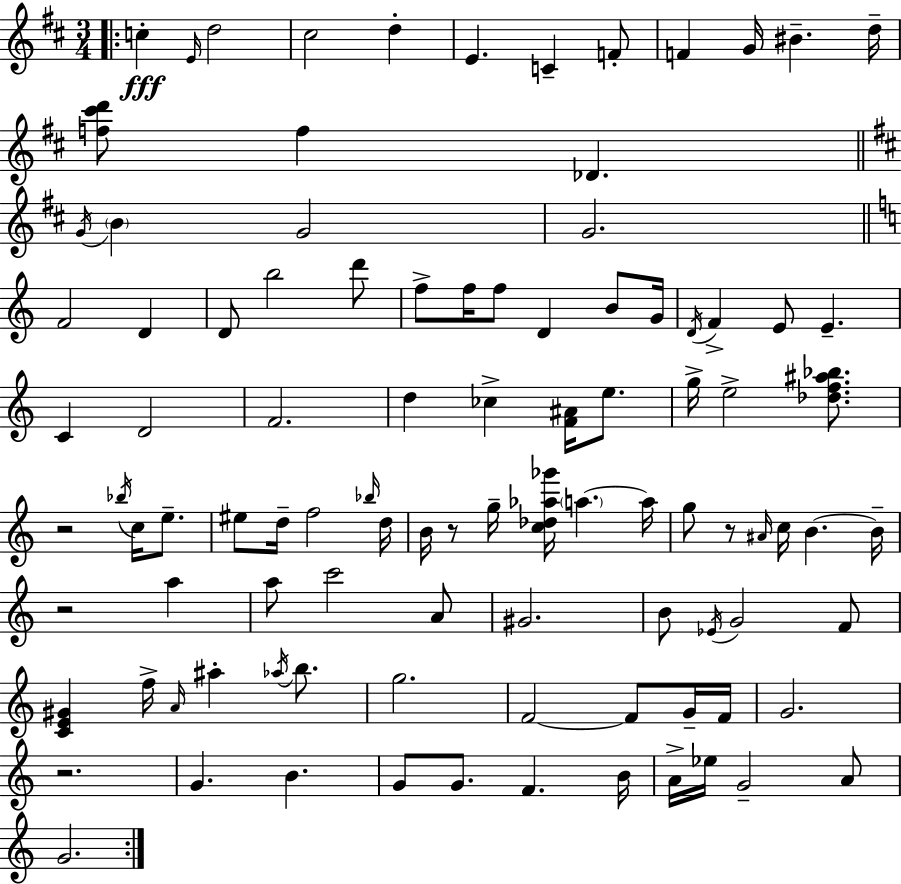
X:1
T:
M:3/4
L:1/8
K:D
|: !fff!.=c2 {E/2} d4 | c4 .d2 | E3 !tenuto!=C2 .=F | =F2 G/2 !tenuto!^B3 !tenuto!d/2 |
[=fc'd'] =f2 _D3 ||
K:D
{/G/2} B2 G4 | G6 ||
K:C
F4 D2 | D b4 d' | !accent!f f/2 f D2 B G/2 | {/D/2} !accent!F2 E !tenuto!E3 |
C2 D4 | F6 | d2 !accent!_c2 [F^A]/2 e3/2 | !accent!g/2 !accent!e4 [_df^a_b]3/2 |
z4 {/_b/2} c/2 !tenuto!e3/2 | ^e !tenuto!d/2 f4 {_b/2} d/2 | B/2 z !tenuto!g/2 [c_d_a_g']/2 =a3- =a/2 | g z {^A/2} c/2 B3- !tenuto!B/2 |
z4 a2 | a c'4 A | ^G6 | B {/_E/2} G4 F |
[CE^G]2 !accent!f/2 {A/2} .^a2 {/_a/2} b3/2 | g6 | F4- F !tenuto!G/2 F/2 | G6 |
z6 | G3 B3 | G G3/2 F3 B/2 | !accent!A/2 _e/2 !tenuto!G4 A |
G6 :|